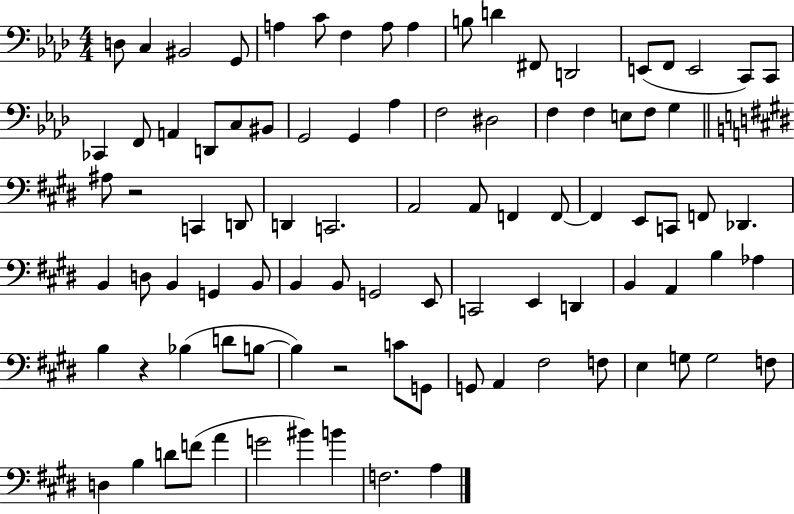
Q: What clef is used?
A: bass